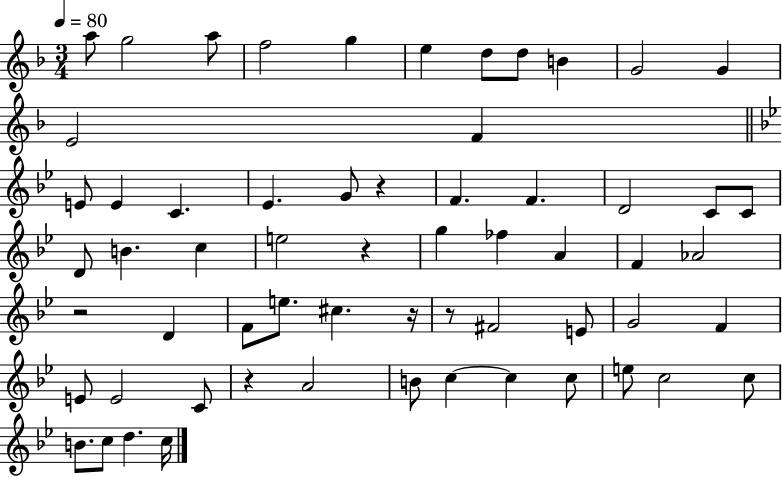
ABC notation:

X:1
T:
M:3/4
L:1/8
Q:1/4=80
K:F
a g4 a | f4 g2 | e2 d d =B2 | G4 G2 |
E4 F2 ||
K:Bb
=E =E2 C3 | E3 G z2 | F3 F3 | D4 C C |
D =B3 c2 | =e4 z2 | g2 _f2 A2 | F2 _A4 |
z4 D2 | F =e3/2 ^c3 z/2 | z ^F4 =E | G4 F2 |
=E =E4 C | z2 A4 | =B c2- c2 c | =e c4 c |
=B3/2 c d3 c/2 |]